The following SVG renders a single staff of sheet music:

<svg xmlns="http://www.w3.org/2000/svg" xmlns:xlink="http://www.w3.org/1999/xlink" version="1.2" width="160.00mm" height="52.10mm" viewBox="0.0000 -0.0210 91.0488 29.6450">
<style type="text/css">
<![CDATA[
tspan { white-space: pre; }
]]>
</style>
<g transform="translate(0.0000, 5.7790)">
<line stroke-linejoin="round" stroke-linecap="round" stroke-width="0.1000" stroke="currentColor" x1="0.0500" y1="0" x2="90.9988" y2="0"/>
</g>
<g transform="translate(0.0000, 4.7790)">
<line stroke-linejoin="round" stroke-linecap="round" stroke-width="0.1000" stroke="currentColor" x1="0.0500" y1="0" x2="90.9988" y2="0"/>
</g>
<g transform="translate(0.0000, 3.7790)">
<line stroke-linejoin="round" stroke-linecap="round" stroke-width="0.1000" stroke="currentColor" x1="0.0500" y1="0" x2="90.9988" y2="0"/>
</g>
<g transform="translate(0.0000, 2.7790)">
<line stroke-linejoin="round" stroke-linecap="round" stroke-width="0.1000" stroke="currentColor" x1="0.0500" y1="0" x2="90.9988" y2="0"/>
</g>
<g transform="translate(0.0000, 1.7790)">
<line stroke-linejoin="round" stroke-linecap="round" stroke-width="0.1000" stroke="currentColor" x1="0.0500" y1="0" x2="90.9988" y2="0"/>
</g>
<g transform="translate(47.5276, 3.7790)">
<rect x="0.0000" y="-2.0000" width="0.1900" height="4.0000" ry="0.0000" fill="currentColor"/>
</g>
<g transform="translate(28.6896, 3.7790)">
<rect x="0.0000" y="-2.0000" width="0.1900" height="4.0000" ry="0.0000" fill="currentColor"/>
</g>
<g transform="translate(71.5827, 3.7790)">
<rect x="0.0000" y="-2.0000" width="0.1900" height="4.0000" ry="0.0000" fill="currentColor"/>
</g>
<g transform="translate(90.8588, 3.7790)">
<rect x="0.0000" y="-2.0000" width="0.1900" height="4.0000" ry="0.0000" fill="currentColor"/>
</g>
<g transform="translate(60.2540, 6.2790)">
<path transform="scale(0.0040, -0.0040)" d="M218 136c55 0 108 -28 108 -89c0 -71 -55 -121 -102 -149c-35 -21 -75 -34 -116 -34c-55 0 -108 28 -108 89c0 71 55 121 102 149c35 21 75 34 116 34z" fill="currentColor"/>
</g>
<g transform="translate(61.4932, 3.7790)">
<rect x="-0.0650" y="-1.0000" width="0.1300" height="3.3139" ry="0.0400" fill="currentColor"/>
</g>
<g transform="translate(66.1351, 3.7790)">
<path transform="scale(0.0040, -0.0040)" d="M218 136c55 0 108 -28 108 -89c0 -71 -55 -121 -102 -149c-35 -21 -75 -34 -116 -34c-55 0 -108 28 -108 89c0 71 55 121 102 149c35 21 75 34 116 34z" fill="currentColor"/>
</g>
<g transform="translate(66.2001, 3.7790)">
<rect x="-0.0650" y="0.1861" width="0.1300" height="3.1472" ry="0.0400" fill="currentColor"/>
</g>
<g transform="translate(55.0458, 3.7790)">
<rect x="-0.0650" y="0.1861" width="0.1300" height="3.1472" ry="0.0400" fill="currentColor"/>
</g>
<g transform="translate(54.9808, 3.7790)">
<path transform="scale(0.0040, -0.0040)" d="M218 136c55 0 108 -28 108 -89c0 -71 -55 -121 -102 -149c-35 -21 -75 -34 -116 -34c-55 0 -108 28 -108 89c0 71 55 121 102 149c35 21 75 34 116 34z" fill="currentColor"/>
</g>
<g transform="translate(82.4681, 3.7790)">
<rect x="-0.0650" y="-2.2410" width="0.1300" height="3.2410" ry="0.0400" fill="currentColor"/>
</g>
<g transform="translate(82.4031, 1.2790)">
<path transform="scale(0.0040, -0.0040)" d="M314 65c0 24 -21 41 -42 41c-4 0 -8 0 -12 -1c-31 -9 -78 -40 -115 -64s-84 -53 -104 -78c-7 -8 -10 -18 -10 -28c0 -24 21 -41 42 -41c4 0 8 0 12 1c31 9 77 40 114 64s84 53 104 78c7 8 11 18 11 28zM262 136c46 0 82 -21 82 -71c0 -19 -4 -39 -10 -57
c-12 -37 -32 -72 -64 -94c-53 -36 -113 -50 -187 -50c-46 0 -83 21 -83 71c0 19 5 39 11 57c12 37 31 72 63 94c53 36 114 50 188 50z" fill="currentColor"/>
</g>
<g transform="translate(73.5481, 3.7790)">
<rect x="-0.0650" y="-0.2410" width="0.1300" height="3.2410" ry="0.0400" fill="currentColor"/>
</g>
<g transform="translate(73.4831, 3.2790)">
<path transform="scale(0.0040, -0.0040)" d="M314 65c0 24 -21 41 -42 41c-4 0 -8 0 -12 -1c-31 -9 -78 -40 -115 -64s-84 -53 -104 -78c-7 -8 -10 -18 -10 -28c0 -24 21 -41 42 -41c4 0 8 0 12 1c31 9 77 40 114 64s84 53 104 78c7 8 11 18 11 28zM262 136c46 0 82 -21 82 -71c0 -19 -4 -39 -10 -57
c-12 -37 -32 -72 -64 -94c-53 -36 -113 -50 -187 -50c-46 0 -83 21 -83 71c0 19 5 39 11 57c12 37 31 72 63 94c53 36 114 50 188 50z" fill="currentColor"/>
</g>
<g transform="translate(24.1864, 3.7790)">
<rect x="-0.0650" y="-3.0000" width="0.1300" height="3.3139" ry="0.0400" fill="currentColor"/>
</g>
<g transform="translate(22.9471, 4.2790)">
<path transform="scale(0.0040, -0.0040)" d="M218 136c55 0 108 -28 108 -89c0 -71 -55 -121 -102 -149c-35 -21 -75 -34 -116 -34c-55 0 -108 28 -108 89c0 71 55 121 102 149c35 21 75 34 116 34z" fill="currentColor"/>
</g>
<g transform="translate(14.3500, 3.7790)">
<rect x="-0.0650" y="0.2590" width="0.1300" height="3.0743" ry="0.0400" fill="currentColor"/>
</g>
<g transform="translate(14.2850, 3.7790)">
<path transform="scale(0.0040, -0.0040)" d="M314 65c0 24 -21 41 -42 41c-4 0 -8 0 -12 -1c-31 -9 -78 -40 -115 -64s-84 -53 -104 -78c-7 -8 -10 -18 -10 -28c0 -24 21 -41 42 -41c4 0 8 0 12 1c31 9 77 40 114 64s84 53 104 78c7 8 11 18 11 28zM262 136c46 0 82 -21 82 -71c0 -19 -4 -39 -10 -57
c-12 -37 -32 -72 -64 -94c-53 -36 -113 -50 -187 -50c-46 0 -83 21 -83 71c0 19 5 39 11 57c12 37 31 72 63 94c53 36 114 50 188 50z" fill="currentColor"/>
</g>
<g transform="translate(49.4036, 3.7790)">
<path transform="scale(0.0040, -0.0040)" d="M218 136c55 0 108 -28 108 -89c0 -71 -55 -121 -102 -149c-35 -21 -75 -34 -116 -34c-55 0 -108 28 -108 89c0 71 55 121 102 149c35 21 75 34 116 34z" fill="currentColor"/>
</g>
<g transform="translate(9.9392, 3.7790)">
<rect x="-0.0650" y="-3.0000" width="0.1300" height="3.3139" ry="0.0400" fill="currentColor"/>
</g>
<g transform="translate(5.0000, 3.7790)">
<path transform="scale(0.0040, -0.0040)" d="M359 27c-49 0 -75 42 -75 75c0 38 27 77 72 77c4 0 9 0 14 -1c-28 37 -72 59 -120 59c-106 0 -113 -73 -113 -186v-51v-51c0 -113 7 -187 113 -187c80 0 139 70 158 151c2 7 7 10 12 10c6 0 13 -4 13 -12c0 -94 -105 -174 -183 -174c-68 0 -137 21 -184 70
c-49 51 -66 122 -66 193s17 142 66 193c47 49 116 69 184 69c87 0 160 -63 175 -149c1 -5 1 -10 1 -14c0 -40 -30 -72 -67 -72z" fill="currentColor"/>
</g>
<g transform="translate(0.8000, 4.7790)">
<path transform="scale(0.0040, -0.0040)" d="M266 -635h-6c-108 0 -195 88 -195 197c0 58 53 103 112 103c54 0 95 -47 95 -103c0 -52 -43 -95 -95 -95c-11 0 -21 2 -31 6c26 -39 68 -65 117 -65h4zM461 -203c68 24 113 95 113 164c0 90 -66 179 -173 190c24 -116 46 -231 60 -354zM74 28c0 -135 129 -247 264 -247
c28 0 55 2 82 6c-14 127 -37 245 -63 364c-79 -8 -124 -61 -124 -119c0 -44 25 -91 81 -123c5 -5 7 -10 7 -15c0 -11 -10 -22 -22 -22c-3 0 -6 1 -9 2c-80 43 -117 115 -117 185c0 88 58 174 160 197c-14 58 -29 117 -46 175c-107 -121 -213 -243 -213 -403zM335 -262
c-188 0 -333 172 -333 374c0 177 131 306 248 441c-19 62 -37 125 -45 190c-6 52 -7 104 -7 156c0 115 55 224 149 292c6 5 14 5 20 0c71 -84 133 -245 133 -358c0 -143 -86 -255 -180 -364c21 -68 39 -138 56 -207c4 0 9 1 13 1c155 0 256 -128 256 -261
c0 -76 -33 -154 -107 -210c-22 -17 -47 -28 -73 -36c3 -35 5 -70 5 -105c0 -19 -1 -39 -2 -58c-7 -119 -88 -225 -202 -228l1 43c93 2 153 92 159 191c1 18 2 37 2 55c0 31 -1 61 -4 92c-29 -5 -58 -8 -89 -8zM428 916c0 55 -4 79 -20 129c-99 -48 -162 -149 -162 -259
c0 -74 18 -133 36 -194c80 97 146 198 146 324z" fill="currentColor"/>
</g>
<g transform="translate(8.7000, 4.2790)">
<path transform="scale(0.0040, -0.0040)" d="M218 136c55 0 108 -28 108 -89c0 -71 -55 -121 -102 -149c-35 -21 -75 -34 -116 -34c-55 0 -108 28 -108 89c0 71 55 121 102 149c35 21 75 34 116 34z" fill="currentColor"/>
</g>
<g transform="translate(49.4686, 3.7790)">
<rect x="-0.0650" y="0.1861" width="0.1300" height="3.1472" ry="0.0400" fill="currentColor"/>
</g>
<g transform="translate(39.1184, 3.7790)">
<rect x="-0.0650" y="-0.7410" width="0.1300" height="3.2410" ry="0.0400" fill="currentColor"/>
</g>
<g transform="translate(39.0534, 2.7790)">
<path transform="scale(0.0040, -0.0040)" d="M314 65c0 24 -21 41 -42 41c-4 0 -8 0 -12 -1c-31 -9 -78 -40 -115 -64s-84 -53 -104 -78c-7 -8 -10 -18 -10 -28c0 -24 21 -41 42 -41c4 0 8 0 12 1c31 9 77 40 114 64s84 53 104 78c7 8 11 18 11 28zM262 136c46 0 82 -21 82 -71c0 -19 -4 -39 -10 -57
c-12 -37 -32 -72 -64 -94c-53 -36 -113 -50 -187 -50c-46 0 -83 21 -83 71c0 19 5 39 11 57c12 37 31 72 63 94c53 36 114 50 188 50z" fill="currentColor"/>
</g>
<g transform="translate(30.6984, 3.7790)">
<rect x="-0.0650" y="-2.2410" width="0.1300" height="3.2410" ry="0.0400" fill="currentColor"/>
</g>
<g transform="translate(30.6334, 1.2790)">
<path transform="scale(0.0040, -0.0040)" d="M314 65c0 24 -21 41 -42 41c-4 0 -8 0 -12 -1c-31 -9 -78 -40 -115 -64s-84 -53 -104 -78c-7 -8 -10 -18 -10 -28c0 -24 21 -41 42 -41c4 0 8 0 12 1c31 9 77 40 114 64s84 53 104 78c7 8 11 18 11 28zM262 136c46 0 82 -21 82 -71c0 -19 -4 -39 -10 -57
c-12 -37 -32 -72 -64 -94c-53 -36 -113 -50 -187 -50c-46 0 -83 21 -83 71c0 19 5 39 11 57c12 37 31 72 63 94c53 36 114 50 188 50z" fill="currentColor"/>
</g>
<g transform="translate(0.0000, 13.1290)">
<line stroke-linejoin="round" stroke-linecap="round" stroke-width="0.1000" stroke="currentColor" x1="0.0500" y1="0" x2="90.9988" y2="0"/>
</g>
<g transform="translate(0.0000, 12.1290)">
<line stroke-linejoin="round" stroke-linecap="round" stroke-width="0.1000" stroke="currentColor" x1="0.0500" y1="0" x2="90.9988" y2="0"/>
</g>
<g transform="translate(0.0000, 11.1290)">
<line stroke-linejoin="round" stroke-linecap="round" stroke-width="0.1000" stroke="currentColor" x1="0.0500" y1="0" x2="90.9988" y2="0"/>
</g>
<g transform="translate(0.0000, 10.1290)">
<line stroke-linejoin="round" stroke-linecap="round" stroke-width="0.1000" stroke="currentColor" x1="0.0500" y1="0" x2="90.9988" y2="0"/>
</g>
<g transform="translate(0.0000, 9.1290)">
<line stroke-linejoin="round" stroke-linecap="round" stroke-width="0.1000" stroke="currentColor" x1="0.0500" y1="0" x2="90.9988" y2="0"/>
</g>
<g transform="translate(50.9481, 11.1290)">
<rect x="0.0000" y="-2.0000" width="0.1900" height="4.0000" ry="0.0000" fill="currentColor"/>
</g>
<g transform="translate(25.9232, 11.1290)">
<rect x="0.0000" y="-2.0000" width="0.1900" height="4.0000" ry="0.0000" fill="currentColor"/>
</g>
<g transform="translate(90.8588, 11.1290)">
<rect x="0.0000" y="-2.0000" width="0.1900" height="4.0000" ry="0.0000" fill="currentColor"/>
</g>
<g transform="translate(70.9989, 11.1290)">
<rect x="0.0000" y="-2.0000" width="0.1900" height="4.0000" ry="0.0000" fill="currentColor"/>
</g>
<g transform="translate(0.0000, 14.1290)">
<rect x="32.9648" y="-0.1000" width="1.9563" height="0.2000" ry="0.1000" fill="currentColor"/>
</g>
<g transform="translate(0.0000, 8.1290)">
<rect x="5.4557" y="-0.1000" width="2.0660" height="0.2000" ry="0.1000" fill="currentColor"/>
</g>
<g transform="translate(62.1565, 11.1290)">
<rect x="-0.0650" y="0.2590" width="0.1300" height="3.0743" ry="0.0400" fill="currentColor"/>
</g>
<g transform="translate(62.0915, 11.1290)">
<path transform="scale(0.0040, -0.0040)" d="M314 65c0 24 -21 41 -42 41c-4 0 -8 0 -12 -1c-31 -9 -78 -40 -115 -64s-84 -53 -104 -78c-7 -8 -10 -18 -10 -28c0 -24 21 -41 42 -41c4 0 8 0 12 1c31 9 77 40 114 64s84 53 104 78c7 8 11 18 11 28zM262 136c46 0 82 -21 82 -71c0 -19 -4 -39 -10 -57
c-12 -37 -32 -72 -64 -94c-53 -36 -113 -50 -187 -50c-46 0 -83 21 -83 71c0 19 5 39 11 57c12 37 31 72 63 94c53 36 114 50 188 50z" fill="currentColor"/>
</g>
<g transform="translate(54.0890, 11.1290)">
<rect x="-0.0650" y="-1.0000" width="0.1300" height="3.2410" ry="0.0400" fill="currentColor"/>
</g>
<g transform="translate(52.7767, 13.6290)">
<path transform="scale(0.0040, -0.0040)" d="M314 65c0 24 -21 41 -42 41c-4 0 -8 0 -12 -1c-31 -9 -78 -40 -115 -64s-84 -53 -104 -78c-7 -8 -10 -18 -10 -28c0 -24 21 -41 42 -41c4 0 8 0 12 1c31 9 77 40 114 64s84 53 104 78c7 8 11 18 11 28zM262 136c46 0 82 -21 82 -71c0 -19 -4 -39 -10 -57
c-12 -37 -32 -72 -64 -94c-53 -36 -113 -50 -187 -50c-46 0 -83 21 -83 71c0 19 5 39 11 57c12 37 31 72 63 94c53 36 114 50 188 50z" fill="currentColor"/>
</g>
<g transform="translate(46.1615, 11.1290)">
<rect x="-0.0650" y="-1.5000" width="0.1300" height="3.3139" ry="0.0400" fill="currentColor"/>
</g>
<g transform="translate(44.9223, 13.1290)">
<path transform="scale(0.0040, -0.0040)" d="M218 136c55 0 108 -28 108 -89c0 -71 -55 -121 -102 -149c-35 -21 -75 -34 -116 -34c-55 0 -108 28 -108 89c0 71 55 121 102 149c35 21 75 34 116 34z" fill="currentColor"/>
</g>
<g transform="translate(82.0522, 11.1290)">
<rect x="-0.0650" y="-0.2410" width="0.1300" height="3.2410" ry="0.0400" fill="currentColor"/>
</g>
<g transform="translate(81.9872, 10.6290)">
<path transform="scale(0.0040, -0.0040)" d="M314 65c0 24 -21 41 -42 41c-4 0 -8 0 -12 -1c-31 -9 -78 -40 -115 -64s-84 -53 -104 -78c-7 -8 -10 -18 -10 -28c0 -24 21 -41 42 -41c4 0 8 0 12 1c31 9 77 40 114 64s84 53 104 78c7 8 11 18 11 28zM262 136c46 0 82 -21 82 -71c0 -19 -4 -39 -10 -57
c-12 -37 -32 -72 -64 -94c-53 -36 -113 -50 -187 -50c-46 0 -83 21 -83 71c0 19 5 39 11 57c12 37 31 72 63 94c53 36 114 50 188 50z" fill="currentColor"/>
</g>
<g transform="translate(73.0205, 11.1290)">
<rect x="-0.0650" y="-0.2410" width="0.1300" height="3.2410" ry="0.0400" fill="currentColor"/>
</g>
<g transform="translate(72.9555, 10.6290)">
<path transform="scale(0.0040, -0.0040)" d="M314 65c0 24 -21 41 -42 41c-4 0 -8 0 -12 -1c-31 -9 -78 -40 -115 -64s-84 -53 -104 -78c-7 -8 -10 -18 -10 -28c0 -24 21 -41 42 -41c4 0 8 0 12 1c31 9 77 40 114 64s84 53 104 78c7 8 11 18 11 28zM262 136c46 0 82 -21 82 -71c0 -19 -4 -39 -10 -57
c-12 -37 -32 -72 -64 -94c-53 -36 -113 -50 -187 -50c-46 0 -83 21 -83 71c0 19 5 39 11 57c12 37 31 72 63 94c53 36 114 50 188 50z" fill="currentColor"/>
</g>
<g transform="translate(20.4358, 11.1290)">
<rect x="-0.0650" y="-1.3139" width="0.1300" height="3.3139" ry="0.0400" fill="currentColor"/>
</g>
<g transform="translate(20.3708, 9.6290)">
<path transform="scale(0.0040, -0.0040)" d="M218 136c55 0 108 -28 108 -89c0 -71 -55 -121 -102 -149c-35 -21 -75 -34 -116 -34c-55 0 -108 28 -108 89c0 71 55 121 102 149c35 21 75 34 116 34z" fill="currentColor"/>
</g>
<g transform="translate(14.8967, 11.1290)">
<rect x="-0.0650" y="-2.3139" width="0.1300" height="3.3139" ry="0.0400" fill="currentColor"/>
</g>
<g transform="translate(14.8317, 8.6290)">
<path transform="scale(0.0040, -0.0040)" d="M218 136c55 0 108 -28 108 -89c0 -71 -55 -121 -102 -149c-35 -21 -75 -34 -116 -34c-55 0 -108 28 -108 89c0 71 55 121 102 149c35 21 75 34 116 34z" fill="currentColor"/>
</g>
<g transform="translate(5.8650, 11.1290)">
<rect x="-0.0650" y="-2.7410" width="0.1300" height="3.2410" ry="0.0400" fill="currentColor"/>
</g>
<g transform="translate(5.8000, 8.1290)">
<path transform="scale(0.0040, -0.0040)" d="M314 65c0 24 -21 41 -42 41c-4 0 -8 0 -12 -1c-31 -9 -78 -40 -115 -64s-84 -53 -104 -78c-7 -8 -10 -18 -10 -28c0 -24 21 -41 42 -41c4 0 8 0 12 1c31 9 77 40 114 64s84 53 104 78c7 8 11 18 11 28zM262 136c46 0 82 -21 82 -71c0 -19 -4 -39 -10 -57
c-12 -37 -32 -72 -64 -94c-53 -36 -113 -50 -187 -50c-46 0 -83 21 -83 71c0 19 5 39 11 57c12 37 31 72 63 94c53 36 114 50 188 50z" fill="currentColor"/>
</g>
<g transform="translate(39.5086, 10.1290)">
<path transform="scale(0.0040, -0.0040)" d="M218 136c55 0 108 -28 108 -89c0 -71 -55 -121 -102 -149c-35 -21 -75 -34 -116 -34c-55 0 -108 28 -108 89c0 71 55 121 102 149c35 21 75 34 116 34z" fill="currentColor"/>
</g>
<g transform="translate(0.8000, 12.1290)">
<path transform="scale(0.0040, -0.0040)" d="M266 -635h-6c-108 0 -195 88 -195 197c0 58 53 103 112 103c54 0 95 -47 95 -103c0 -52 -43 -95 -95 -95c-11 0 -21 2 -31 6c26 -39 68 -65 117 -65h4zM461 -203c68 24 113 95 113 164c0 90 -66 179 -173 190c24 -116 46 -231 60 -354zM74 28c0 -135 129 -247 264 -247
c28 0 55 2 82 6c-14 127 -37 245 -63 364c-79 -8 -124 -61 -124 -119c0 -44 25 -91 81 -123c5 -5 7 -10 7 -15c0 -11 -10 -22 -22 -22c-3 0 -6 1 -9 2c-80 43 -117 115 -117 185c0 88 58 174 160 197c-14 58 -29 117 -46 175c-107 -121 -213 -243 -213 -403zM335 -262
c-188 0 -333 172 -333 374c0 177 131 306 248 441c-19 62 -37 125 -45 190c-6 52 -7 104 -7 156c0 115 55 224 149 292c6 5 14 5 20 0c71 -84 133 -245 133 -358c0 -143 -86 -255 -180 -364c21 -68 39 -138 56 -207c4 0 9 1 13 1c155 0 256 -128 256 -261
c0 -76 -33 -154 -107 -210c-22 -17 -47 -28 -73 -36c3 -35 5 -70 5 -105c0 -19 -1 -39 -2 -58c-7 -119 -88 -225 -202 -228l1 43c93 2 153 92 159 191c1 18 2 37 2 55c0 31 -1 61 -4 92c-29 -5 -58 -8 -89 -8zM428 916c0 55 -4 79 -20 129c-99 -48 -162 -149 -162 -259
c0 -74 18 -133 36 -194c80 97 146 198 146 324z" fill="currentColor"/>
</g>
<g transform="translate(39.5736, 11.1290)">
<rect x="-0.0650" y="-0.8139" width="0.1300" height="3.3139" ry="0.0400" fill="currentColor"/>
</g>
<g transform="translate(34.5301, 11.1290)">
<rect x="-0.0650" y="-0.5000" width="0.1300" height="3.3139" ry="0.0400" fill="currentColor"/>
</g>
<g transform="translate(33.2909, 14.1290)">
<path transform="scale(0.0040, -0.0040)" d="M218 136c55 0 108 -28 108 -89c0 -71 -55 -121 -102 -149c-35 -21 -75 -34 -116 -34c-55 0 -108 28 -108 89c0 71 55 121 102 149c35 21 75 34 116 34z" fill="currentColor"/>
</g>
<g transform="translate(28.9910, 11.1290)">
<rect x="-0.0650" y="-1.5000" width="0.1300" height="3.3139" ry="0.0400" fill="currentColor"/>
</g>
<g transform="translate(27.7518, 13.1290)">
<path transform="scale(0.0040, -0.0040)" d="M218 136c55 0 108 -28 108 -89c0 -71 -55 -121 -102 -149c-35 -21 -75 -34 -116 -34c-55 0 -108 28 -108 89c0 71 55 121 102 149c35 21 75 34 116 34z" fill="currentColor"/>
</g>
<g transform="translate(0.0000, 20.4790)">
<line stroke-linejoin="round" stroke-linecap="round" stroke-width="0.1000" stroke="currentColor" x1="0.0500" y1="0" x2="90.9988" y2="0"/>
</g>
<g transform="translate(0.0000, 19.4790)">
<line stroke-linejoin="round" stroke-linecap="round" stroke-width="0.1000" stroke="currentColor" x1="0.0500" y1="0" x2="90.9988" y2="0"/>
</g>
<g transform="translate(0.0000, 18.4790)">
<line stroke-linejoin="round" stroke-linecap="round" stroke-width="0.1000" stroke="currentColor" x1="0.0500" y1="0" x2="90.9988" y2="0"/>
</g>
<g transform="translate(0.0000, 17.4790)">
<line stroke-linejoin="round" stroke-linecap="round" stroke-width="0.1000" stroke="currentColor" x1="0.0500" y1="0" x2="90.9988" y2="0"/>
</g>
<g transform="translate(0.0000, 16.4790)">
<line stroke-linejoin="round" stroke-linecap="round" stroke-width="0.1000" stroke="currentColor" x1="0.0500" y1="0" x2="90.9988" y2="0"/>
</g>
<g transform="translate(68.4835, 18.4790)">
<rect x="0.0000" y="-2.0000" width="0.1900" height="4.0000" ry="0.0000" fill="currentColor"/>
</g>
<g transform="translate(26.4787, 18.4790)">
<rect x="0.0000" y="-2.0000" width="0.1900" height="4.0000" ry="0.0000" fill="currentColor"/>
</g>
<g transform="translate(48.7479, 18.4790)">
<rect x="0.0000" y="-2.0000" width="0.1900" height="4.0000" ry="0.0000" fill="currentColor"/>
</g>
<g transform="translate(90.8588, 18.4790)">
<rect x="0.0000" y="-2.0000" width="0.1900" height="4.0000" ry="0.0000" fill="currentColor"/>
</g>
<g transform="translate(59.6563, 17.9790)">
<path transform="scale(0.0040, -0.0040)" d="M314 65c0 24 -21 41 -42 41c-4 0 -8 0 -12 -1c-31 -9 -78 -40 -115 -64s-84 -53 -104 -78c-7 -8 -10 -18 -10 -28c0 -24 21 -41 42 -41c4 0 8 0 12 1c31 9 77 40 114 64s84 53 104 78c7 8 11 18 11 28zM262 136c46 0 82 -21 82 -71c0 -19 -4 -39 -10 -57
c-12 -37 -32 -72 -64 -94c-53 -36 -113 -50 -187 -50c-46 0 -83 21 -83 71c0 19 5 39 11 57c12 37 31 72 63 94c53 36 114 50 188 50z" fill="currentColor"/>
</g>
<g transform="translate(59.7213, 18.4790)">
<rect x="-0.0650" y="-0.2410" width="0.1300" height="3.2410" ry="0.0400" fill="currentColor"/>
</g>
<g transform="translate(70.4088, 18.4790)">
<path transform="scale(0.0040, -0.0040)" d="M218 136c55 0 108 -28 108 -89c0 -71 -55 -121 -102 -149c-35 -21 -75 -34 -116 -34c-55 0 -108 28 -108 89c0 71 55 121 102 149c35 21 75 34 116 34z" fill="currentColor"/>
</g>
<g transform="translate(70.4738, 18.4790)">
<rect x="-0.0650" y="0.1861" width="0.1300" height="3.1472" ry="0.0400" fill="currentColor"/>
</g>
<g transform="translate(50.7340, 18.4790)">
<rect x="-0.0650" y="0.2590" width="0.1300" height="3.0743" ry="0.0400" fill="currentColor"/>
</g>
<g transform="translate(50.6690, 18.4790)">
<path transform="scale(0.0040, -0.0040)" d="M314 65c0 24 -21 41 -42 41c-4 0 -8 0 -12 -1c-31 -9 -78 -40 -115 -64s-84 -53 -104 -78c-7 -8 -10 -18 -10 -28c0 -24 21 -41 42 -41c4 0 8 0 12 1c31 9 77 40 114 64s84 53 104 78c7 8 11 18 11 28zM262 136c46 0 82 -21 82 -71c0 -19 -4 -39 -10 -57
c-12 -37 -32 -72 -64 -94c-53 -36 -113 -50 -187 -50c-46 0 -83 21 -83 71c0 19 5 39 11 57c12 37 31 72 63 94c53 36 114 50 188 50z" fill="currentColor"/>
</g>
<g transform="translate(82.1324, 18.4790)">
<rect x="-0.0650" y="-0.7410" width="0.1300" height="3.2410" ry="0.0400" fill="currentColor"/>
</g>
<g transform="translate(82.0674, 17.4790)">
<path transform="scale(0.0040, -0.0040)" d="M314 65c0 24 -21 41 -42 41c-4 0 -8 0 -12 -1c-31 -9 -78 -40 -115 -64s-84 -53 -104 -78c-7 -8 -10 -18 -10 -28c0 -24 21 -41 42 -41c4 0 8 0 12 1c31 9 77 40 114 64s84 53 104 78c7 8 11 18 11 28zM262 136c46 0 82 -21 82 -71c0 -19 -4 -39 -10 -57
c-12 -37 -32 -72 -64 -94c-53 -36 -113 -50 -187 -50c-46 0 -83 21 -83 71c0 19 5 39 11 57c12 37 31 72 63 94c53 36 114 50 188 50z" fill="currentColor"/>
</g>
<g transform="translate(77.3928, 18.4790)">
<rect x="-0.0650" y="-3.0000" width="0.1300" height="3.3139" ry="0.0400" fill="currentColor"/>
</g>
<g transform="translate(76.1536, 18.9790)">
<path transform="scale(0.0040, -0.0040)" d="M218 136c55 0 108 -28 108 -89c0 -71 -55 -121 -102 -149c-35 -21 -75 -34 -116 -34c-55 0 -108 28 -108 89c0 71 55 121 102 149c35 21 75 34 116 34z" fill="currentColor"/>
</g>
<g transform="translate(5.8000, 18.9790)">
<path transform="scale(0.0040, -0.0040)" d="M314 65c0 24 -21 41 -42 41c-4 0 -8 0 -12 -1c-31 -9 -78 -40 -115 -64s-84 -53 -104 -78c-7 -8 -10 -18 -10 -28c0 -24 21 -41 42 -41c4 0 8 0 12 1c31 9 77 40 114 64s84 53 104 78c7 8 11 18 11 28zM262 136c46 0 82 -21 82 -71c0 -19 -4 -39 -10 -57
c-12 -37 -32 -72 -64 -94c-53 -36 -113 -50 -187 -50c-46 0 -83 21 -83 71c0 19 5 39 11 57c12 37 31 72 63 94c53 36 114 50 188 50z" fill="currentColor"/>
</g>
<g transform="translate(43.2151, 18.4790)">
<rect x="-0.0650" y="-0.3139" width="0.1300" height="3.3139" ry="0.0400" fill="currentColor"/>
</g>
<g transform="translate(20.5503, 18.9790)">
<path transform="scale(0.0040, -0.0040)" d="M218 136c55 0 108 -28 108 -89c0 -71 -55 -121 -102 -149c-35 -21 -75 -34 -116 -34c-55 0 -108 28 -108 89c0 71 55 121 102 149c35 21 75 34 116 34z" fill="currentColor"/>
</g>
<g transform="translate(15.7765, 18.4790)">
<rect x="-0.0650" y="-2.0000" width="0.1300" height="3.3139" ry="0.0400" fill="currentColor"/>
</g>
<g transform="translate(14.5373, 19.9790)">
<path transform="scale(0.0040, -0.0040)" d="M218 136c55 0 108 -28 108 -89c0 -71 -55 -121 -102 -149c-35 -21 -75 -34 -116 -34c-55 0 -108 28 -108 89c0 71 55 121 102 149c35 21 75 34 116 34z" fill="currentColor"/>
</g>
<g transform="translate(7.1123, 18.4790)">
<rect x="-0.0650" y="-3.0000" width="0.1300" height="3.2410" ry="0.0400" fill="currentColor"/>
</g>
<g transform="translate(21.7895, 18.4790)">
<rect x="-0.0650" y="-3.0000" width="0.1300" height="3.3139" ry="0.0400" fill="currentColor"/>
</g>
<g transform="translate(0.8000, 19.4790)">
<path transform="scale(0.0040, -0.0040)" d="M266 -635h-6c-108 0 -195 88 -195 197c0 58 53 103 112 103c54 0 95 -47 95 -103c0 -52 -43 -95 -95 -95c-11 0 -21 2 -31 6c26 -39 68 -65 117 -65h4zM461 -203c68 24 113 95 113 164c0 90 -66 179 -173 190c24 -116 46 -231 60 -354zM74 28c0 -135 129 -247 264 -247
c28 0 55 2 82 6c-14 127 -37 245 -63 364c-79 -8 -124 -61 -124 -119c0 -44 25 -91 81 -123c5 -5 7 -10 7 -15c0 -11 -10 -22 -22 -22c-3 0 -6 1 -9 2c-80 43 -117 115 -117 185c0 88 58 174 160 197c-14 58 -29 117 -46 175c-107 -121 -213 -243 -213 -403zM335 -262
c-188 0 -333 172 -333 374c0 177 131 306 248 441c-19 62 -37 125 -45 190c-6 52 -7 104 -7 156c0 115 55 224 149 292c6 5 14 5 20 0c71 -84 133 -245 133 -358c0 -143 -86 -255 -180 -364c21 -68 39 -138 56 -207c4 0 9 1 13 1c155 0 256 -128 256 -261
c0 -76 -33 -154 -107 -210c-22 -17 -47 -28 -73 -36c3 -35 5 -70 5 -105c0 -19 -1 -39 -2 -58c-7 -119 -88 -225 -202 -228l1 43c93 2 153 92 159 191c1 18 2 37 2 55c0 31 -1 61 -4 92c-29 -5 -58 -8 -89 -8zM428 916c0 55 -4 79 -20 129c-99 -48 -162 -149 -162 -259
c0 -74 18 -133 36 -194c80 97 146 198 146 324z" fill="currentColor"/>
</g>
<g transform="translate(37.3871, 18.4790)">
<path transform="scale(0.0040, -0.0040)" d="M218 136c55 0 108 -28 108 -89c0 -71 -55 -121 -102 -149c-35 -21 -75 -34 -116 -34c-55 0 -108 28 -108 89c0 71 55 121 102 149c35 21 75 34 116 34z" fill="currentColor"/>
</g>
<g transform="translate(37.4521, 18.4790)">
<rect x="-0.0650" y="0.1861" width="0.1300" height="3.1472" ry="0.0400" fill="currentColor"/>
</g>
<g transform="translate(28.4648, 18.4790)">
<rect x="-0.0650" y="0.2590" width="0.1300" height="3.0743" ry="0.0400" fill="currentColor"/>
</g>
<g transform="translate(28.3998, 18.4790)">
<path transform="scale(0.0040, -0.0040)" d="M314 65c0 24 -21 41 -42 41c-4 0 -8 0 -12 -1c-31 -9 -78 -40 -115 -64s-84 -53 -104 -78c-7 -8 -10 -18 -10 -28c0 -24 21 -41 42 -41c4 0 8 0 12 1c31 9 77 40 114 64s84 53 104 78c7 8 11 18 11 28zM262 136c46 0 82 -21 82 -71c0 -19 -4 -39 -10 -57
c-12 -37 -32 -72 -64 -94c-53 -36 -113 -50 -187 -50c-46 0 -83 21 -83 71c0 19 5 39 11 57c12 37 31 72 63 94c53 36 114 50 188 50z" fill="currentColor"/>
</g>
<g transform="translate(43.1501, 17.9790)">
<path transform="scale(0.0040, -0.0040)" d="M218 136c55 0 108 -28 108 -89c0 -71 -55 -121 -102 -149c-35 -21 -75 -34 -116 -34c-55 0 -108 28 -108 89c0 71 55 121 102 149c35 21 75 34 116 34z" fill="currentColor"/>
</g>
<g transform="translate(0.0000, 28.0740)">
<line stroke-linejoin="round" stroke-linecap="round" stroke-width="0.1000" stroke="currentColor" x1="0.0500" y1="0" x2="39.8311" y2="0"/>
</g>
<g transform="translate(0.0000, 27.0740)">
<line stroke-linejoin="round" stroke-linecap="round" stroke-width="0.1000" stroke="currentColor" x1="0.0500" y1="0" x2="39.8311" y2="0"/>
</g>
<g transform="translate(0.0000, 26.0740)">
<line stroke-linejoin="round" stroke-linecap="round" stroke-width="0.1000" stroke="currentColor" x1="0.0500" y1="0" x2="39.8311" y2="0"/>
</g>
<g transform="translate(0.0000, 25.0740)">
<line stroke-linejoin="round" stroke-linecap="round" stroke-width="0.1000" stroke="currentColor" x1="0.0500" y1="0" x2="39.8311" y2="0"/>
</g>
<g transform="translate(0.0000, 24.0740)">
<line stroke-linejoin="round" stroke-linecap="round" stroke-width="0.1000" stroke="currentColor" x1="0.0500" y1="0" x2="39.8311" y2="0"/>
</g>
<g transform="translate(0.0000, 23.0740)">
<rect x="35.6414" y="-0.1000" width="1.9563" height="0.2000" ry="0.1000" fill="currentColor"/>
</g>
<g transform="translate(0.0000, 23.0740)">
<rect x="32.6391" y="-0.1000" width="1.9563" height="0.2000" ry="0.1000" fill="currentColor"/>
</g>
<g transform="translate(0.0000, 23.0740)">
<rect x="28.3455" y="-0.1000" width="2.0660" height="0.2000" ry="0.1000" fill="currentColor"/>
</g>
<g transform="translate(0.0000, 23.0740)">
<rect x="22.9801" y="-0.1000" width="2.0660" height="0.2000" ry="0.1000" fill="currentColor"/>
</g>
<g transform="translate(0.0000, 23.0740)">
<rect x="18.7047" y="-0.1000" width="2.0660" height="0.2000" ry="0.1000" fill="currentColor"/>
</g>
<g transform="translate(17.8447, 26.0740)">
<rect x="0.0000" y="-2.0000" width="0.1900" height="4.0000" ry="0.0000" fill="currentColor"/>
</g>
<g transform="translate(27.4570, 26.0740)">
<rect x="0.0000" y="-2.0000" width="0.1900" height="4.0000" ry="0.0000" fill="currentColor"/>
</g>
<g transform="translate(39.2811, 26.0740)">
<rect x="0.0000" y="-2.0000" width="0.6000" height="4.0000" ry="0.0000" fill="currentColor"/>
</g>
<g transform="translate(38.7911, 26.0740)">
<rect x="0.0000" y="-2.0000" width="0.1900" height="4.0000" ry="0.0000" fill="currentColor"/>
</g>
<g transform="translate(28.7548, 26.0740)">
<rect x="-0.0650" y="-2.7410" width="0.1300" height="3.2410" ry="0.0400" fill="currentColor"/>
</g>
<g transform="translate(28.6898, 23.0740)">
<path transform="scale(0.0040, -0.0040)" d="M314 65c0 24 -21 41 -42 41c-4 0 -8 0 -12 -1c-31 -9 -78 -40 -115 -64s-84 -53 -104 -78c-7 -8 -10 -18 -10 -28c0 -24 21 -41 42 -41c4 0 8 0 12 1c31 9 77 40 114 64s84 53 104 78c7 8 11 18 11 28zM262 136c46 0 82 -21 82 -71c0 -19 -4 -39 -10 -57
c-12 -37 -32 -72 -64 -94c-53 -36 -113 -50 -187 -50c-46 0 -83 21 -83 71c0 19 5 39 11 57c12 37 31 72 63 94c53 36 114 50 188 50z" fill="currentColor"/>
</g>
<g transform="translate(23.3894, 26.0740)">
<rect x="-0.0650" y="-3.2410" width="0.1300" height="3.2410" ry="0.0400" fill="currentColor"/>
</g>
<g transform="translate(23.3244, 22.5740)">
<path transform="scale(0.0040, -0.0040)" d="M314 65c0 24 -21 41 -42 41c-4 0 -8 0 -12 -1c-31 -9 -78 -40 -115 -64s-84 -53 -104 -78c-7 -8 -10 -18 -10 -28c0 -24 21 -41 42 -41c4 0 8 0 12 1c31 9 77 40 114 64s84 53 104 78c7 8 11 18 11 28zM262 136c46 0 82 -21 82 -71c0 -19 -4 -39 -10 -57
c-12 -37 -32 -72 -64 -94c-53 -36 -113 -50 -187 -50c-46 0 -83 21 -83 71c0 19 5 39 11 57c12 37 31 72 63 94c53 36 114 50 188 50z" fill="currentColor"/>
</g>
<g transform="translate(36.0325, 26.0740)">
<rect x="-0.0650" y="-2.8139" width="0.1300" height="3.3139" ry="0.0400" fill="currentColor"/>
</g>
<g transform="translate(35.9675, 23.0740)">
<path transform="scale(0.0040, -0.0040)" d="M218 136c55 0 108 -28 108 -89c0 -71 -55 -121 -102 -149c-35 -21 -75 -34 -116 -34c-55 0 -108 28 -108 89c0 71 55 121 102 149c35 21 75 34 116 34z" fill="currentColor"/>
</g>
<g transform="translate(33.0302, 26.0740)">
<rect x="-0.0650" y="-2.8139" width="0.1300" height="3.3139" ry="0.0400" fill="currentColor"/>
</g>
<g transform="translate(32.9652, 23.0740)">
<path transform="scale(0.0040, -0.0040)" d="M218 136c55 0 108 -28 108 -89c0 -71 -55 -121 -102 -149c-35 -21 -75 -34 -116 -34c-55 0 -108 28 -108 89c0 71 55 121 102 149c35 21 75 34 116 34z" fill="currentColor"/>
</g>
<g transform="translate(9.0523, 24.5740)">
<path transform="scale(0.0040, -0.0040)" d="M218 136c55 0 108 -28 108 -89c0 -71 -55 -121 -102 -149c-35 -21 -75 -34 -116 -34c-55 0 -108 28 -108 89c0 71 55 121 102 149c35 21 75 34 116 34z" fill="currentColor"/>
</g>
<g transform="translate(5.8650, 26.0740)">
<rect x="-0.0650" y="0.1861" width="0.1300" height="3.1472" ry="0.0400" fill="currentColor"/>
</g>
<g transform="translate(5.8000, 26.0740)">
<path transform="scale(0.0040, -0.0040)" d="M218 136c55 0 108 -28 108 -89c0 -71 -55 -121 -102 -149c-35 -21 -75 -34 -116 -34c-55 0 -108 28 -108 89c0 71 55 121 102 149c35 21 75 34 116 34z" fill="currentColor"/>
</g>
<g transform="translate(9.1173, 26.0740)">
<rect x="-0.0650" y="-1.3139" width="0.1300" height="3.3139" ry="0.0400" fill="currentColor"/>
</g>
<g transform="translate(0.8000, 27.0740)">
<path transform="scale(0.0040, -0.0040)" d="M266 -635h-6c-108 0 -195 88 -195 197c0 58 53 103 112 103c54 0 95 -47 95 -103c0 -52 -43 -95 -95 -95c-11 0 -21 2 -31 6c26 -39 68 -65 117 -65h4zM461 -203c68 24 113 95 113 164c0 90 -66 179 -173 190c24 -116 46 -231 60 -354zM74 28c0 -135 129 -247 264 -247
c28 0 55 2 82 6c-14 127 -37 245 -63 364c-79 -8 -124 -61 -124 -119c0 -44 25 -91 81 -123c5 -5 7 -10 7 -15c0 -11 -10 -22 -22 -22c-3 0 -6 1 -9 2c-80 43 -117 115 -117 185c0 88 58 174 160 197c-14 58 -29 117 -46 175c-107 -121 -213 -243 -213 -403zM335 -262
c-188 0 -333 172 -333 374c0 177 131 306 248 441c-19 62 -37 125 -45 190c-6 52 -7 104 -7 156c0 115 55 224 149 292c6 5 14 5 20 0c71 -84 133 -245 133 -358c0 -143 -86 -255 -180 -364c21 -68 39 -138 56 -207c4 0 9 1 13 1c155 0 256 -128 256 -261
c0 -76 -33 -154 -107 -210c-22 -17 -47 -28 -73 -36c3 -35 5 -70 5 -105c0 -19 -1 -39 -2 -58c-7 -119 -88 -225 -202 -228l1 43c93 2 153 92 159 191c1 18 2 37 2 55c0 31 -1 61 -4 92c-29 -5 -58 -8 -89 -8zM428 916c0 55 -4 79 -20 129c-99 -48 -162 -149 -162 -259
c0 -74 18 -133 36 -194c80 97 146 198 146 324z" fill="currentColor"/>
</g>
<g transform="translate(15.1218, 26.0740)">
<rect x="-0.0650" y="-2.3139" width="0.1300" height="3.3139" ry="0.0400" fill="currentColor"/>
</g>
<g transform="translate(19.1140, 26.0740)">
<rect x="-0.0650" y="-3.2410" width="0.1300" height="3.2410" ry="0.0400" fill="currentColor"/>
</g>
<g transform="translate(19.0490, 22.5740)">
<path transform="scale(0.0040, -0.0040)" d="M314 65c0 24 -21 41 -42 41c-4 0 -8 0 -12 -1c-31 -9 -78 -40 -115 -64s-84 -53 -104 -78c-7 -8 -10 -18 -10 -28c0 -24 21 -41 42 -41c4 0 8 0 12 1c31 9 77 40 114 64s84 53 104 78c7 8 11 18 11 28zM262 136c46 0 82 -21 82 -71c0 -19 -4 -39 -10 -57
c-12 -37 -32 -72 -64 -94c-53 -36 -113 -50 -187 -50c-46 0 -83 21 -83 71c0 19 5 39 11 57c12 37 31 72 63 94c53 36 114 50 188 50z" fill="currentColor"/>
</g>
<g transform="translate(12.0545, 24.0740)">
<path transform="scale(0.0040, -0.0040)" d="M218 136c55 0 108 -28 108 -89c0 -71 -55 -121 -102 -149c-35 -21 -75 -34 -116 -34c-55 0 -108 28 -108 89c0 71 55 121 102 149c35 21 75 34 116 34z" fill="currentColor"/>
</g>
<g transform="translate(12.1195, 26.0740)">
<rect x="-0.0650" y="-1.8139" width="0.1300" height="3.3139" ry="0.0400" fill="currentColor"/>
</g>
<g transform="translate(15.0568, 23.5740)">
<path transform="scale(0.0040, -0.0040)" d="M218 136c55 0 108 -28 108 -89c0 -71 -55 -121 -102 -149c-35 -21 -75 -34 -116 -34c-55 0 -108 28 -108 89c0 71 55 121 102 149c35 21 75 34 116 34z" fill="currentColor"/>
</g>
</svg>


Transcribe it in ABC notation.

X:1
T:
M:C
L:1/8
K:C
A2 B4 A2 | g4 d4 | B2 B2 D2 B2 | c4 g4 |
a4 g2 e2 | E2 C2 d2 E2 | D4 B4 | c4 c4 |
A4 F2 A2 | B4 B2 c2 | B4 c4 | B2 A2 d4 |
B2 e2 f2 g2 | b4 b4 | a4 a2 a2 |]